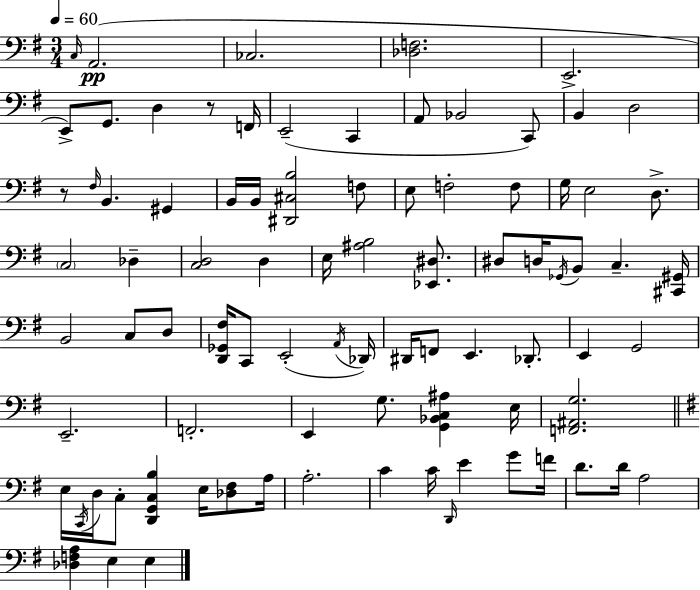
{C3/s} A2/h. Cb3/h. [Db3,F3]/h. E2/h. E2/e G2/e. D3/q R/e F2/s E2/h C2/q A2/e Bb2/h C2/e B2/q D3/h R/e {F#3/s} B2/q. G#2/q B2/s B2/s [D#2,C#3,B3]/h F3/e E3/e F3/h F3/e G3/s E3/h D3/e. C3/h Db3/q [C3,D3]/h D3/q E3/s [A#3,B3]/h [Eb2,D#3]/e. D#3/e D3/s {Gb2/s} B2/e C3/q. [C#2,G#2]/s B2/h C3/e D3/e [D2,Gb2,F#3]/s C2/e E2/h {A2/s} Db2/s D#2/s F2/e E2/q. Db2/e. E2/q G2/h E2/h. F2/h. E2/q G3/e. [G2,Bb2,C3,A#3]/q E3/s [F2,A#2,G3]/h. E3/s {C2/s} D3/s C3/e [D2,G2,C3,B3]/q E3/s [Db3,F#3]/e A3/s A3/h. C4/q C4/s {D2/s} E4/q G4/e F4/s D4/e. D4/s A3/h [Db3,F3,A3]/q E3/q E3/q